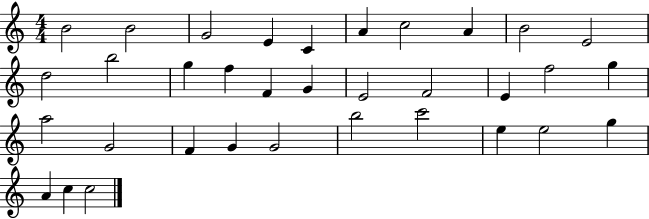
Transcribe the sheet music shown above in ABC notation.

X:1
T:
M:4/4
L:1/8
K:C
B4 B4 | G4 E2 C2 | A2 c4 A2 | B4 E4 |
d4 b4 | g2 f2 F2 G2 | E4 F4 | E2 f4 g2 |
a4 G4 | F2 G2 G4 | b4 c'4 | e2 e4 g2 |
A2 c2 c4 |]